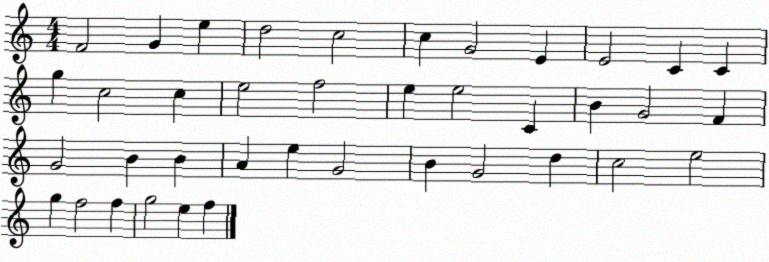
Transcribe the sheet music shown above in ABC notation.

X:1
T:
M:4/4
L:1/8
K:C
F4 G2 e2 | d4 c4 | c2 G4 E2 | E4 C2 C2 |
g2 c4 c2 | e4 f4 | e2 e4 C2 | B2 G4 F2 |
G4 B2 B2 | A2 e2 G4 | B2 G4 d2 | c4 e4 |
g2 f4 f2 | g4 e2 f2 |]